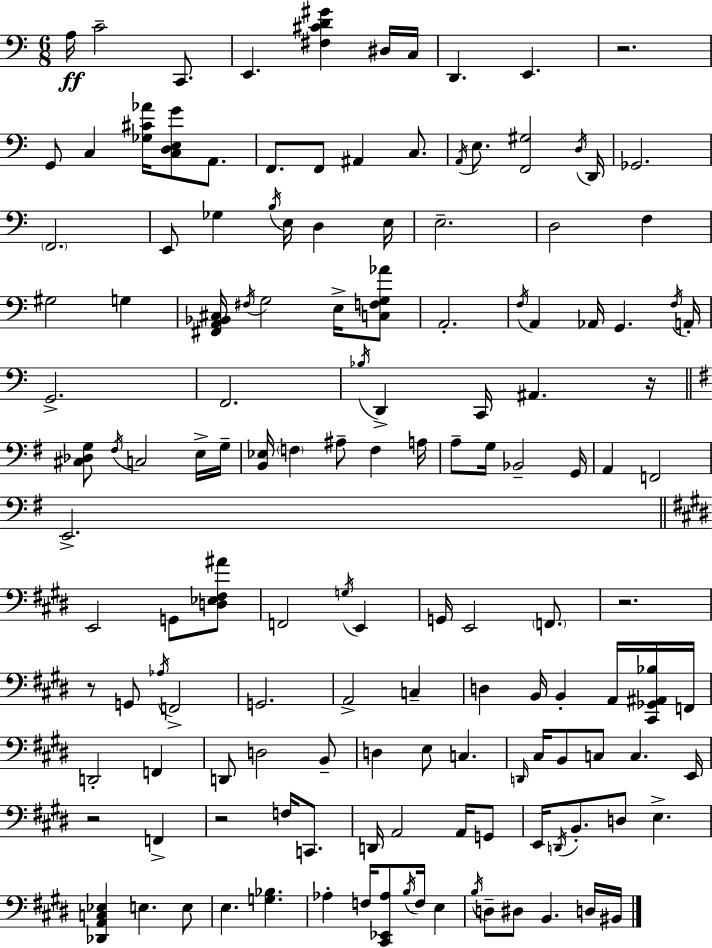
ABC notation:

X:1
T:
M:6/8
L:1/8
K:Am clef=bass
!ff!A,/2 !tenuto!C4 C,,3/2 | E,,3 [^F,^CD^G]2 ^D,/2 =C,/2 | D,,3 E,,3 | z6 |
G,, C,2 [_G,^C_A]/2 [=C,D,E,=G] =A,,3/2 | F,,3/2 F,, ^A,,2 C,3/2 | {/A,,/2} E,3/2 [F,,^G,]4 {/D,/2} D,,/2 | _G,,6 |
F,,6 | E,, _G,2 {/B,/2} E,/2 D,2 E,/2 | !tenuto!E,6 | D,4 F,2 |
^G,4 =G,2 | [^F,,A,,_B,,^C,]/2 {/^F,/2} G,4 !accent!E,/2 [=C,=F,G,_A] | .A,,6 | {/F,/2} A,,2 _A,,/2 G,,3 {/F,/2} .=A,,/2 |
!accent!G,,6 | F,,6 | {/_B,/2} !accent!D,,2 C,,/2 ^A,,3 z/2 ||
K:G clef=bass
[^C,_D,G,] {/F,/2} =C,4 !accent!E,/2 !tenuto!G,/2 | [B,,_E,]/2 =F,2 !tenuto!^A, =F,2 =A,/2 | !tenuto!A, G,/2 !tenuto!_B,,4 G,,/2 | A,,2 =F,,4 |
!accent!E,,6 ||
K:E clef=bass
E,,4 =G,, [=D,_E,F,^A] | =F,,4 {/=G,/2} E,,2 | =G,,/2 E,,4 =F,,3/2 | z6 |
z =G,, {/_A,/2} !accent!=F,,4 | =G,,6 | !accent!A,,4 !tenuto!=C,2 | =D,2 B,,/2 .B,,2 A,,/2 [C,,_G,,^A,,_B,]/2 =F,,/2 |
.=D,,4 =F,,2 | =D,, =D,4 !tenuto!B,, | =D,2 E, =C,3 | {=D,,/2} C,/2 B,, =C, =C,3 E,,/2 |
z4 !accent!=F,,2 | z4 =F,/2 =C,,3/2 | =D,,/2 A,,4 A,,/2 =G,, | E,,/2 {/=D,,/2} .B,,3/2 =D, !accent!E,3 |
[_D,,A,,=C,_E,]2 =E,3 =E, | E,3 [=G,_B,]3 | ._A,2 =F,/2 [C,,_E,,_A,] {/B,/2} =F,/2 =E,2 | {/B,/2} !tenuto!=D, ^D, B,,3 =D,/2 ^B,,/2 |]